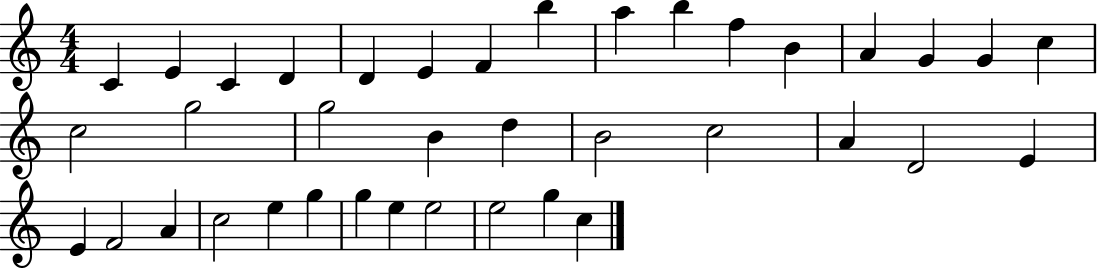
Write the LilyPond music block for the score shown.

{
  \clef treble
  \numericTimeSignature
  \time 4/4
  \key c \major
  c'4 e'4 c'4 d'4 | d'4 e'4 f'4 b''4 | a''4 b''4 f''4 b'4 | a'4 g'4 g'4 c''4 | \break c''2 g''2 | g''2 b'4 d''4 | b'2 c''2 | a'4 d'2 e'4 | \break e'4 f'2 a'4 | c''2 e''4 g''4 | g''4 e''4 e''2 | e''2 g''4 c''4 | \break \bar "|."
}